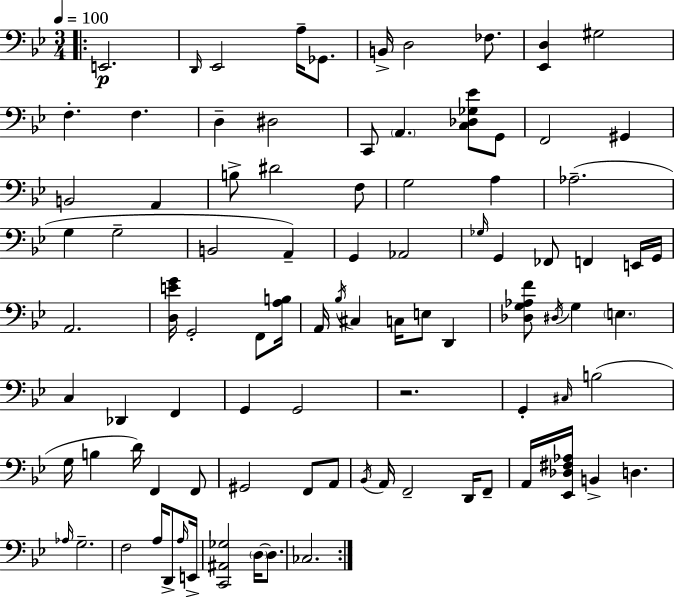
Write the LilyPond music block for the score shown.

{
  \clef bass
  \numericTimeSignature
  \time 3/4
  \key g \minor
  \tempo 4 = 100
  \repeat volta 2 { \bar ".|:" e,2.\p | \grace { d,16 } ees,2 a16-- ges,8. | b,16-> d2 fes8. | <ees, d>4 gis2 | \break f4.-. f4. | d4-- dis2 | c,8 \parenthesize a,4. <c des ges ees'>8 g,8 | f,2 gis,4 | \break b,2 a,4 | b8-> dis'2 f8 | g2 a4 | aes2.--( | \break g4 g2-- | b,2 a,4--) | g,4 aes,2 | \grace { ges16 } g,4 fes,8 f,4 e,16 g,16 | \break a,2. | <d e' g'>16 g,2-. f,8 <a b>16 | a,16 \acciaccatura { bes16 } cis4 c16 e8 d,4 | <des g aes f'>8 \acciaccatura { dis16 } g4 \parenthesize e4. | \break c4 des,4 f,4 | g,4 g,2 | r2. | g,4-. \grace { cis16 }( b2 | \break g16 b4 d'16) f,4 f,8 | gis,2 f,8 a,8 | \acciaccatura { bes,16 } a,16 f,2-- d,16 f,8-- | a,16 <ees, des fis aes>16 b,4-> d4. | \break \grace { aes16 } g2.-- | f2 a16 d,8-> \grace { a16 } e,16-> | <c, ais, ges>2 \parenthesize d16~ d8. | ces2. | \break }
}